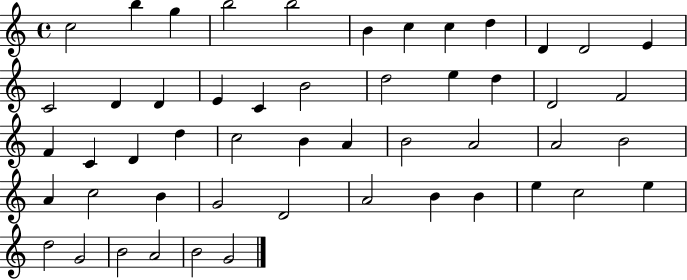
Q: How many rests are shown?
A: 0